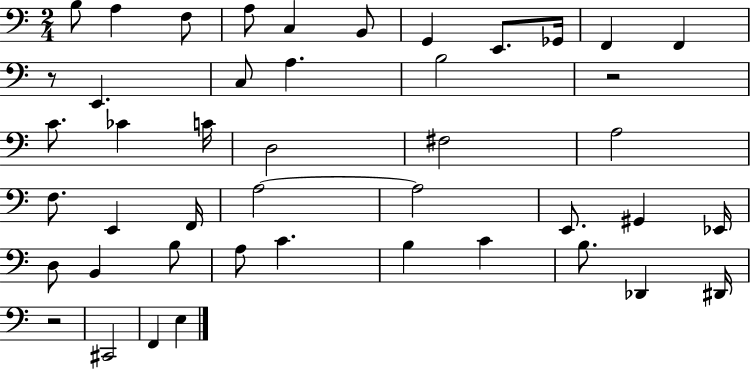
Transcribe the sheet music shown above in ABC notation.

X:1
T:
M:2/4
L:1/8
K:C clef=bass
B, A,2 F, | A, C,2 B,, | G,,2 E,,3/2 _G,,/2 | F,,2 F,,2 |
z E,,3 | C, A,3 | B,4 | z4 |
C3/2 _C2 =C/2 | D,4 | ^F,4 | A,4 |
F,3/2 E,,2 F,,/2 | A,4- | A,4 | E,,3/2 ^G,,2 _E,,/2 |
D, B,,2 B, | A, C3 | B,2 C2 | B,3/2 _D,,2 ^D,,/2 |
z4 | ^C,,4 | F,,2 E,2 |]